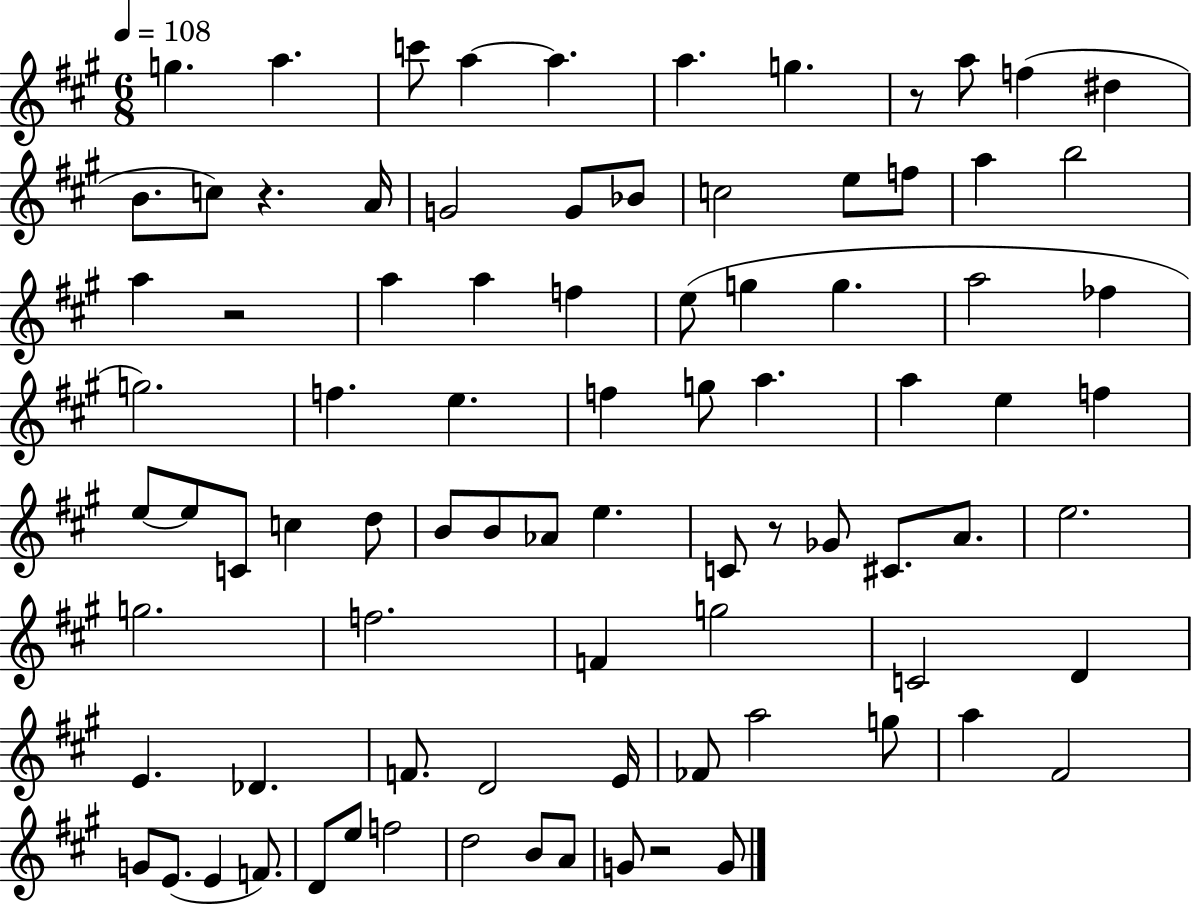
X:1
T:
M:6/8
L:1/8
Q:1/4=108
K:A
=g3 a3 | =c' a2- a3 | a3 =g3 | z a (=f2 ^d2 |
B3/2 =c) z3 A/2 | =G4 =G _B | =c4 e =f | a2 b4 |
a2 z4 | a2 a2 =f2 | (e =g2 =g3 | a4 _f2 |
=g6) | =f3 e3 | =f2 =g a3 | a2 e2 =f2 |
e- e =C =c2 d | B B _A e3 | =C z _G ^C3/2 A3/2 | e6 |
=g6 | =f6 | =F2 =g4 | =C4 D2 |
E3 _D3 | =F3/2 D4 E/2 | _F a4 =g | a2 F4 |
=G (E3/2 E2 =F3/2) | D e =f4 | d4 B A | =G z4 =G |]